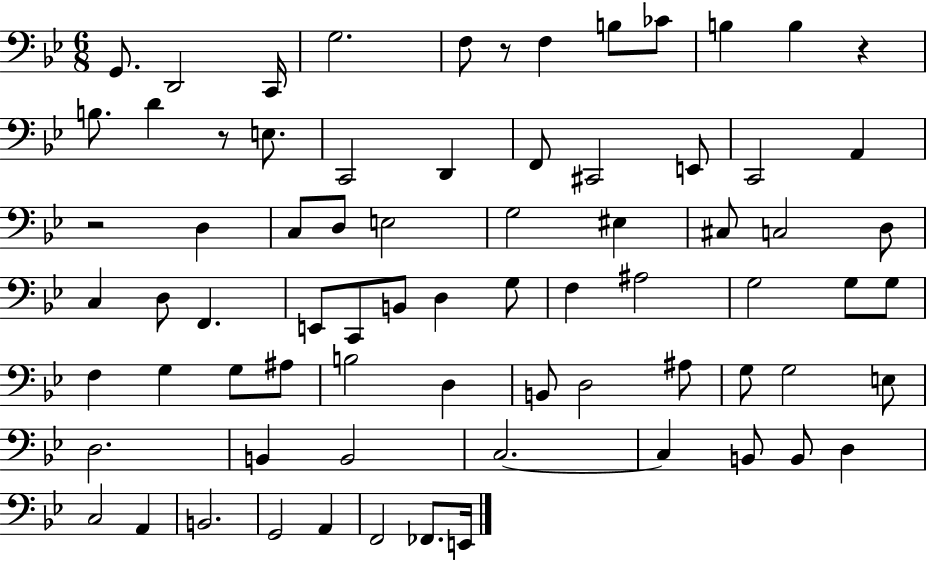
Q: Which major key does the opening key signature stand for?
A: Bb major